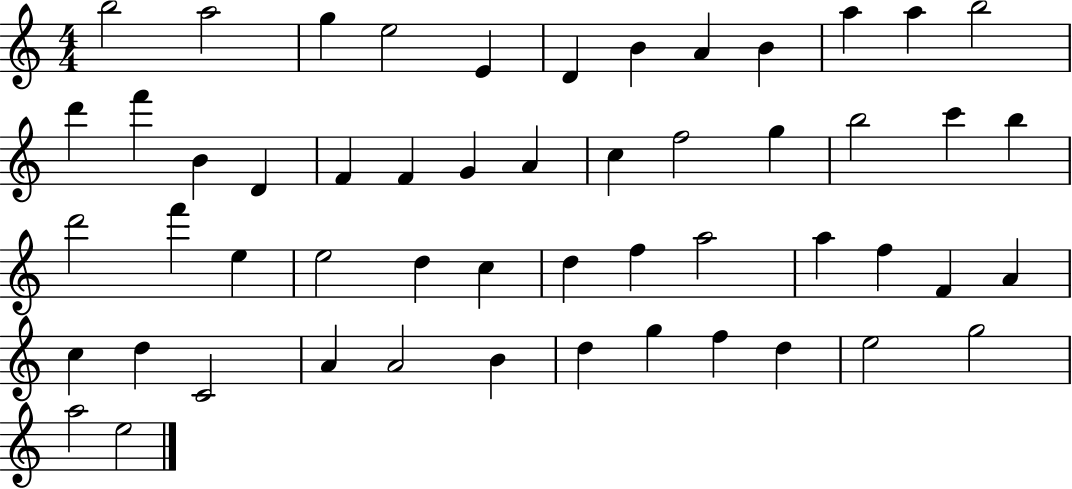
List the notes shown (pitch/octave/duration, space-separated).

B5/h A5/h G5/q E5/h E4/q D4/q B4/q A4/q B4/q A5/q A5/q B5/h D6/q F6/q B4/q D4/q F4/q F4/q G4/q A4/q C5/q F5/h G5/q B5/h C6/q B5/q D6/h F6/q E5/q E5/h D5/q C5/q D5/q F5/q A5/h A5/q F5/q F4/q A4/q C5/q D5/q C4/h A4/q A4/h B4/q D5/q G5/q F5/q D5/q E5/h G5/h A5/h E5/h